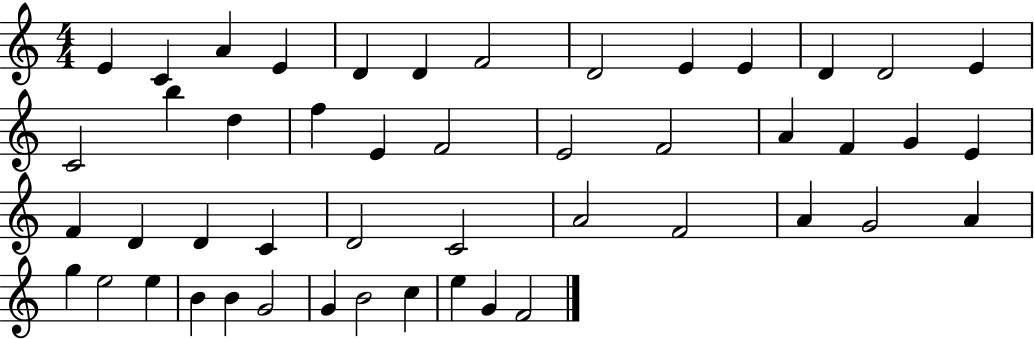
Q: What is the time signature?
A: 4/4